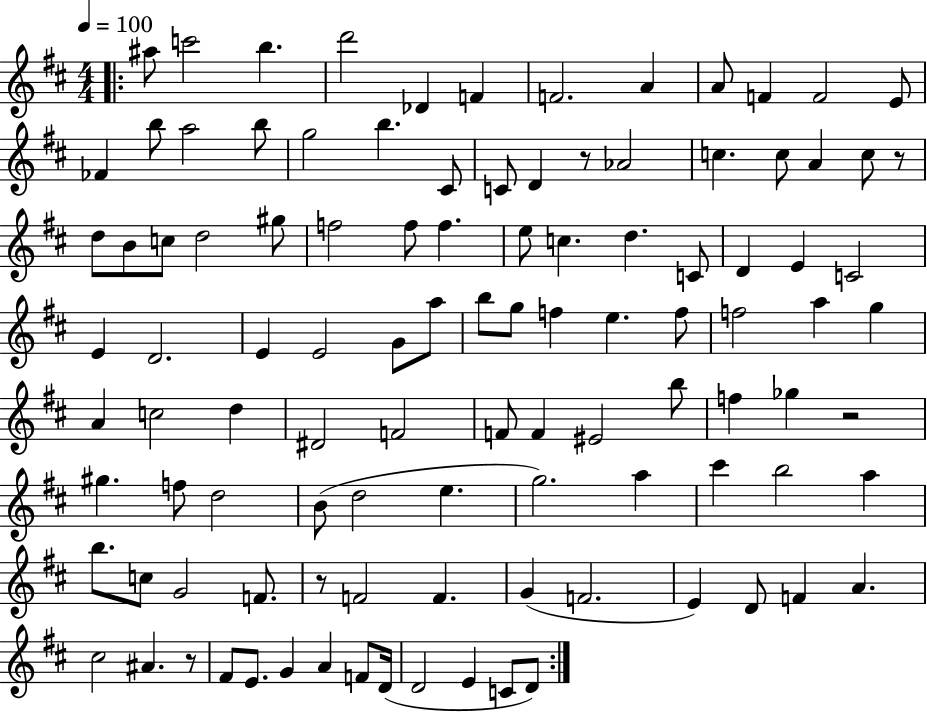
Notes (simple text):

A#5/e C6/h B5/q. D6/h Db4/q F4/q F4/h. A4/q A4/e F4/q F4/h E4/e Fb4/q B5/e A5/h B5/e G5/h B5/q. C#4/e C4/e D4/q R/e Ab4/h C5/q. C5/e A4/q C5/e R/e D5/e B4/e C5/e D5/h G#5/e F5/h F5/e F5/q. E5/e C5/q. D5/q. C4/e D4/q E4/q C4/h E4/q D4/h. E4/q E4/h G4/e A5/e B5/e G5/e F5/q E5/q. F5/e F5/h A5/q G5/q A4/q C5/h D5/q D#4/h F4/h F4/e F4/q E#4/h B5/e F5/q Gb5/q R/h G#5/q. F5/e D5/h B4/e D5/h E5/q. G5/h. A5/q C#6/q B5/h A5/q B5/e. C5/e G4/h F4/e. R/e F4/h F4/q. G4/q F4/h. E4/q D4/e F4/q A4/q. C#5/h A#4/q. R/e F#4/e E4/e. G4/q A4/q F4/e D4/s D4/h E4/q C4/e D4/e